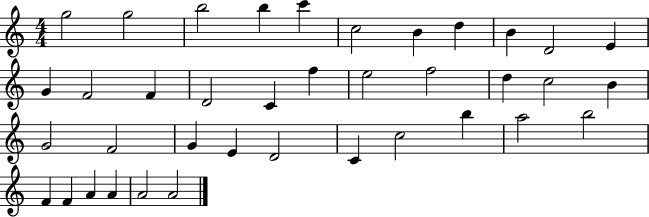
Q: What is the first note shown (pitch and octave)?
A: G5